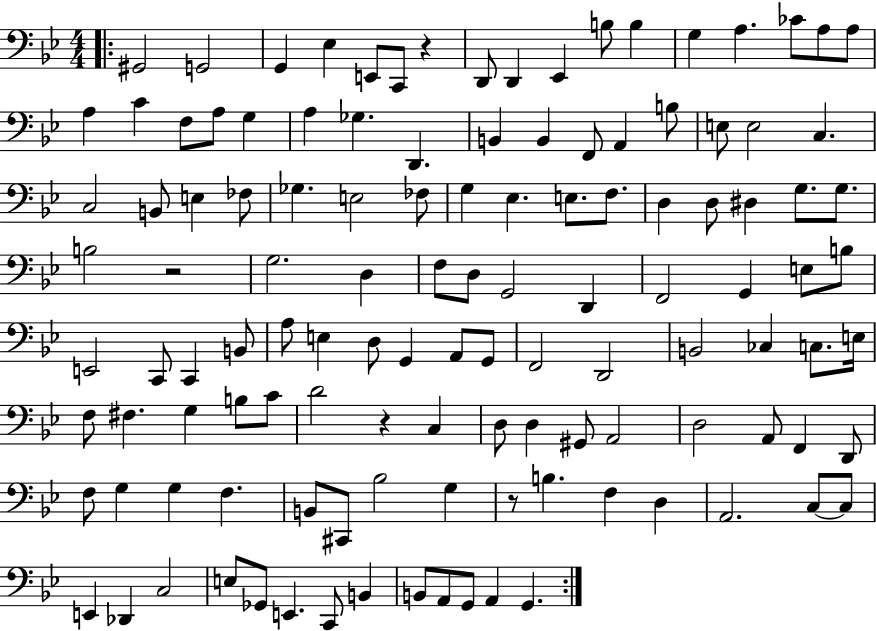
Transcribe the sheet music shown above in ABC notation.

X:1
T:
M:4/4
L:1/8
K:Bb clef=bass
|: ^G,,4 =G,,4 | G,,2 E,2 =E,, C,, z2 | D,, D,,2 E,,2 =B, =B,2 | G,2 A,3 _C A, A, |
A,2 C2 F, A, G,2 | A,2 _G,3 D,,3 | =B,,2 =B,,2 F,, A,,2 =B, | =E, =E,4 C,3 |
C,4 =B,, =E,2 _F, | _G,3 =E,4 _F, | G,2 E,3 =E,3/2 F,3/2 | D,2 D, ^D,2 G,3/2 G,3/2 |
=B,4 z4 | G,6 D,2 | F, D, G,,4 D,,2 | F,,4 G,,2 =E, =B, |
=E,,4 C,, C,,2 =B,, | A, =E,2 D, G,,2 A,, G,, | F,,4 D,,4 | =B,,4 _C,2 =C,3/2 =E,/2 |
F, ^F,3 G,2 =B, C | D4 z2 C,2 | D, D,2 ^G,, A,,4 | D,4 A,, F,,2 D,, |
F, G,2 G,2 F,3 | =B,, ^C,, _B,4 G,2 | z =B,3 F,2 D,2 | A,,6 C,- C, |
=E,,2 _D,,2 C,4 | =E, _G,, =E,,3 C,, =B,,2 | =B,, A,, G,, A,,2 G,,3 :|